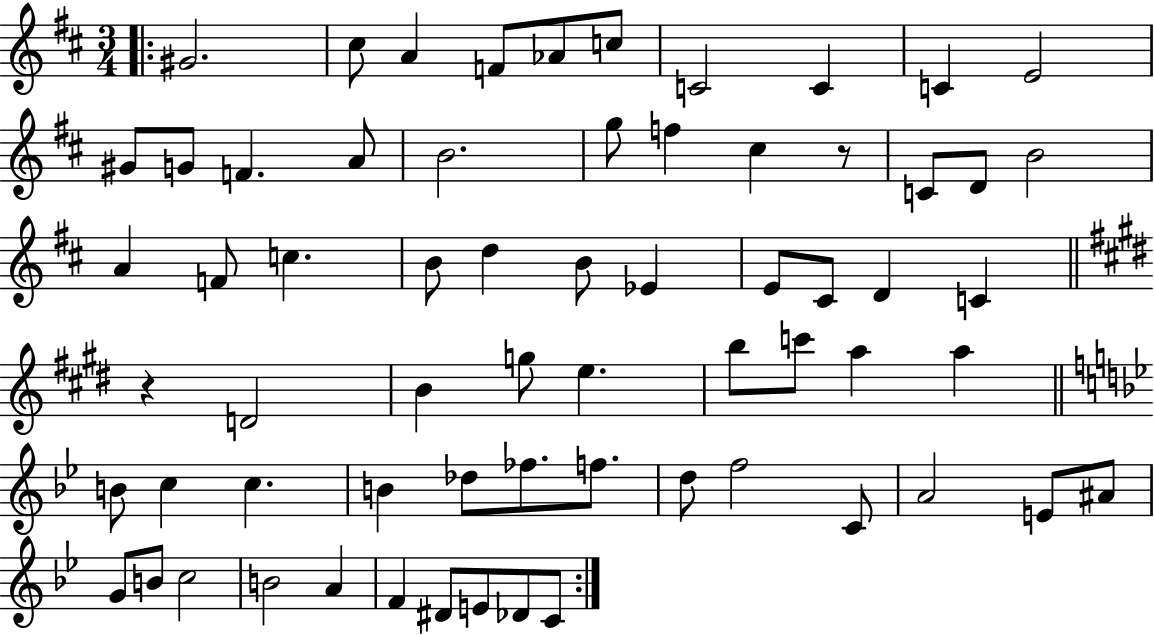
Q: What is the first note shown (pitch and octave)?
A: G#4